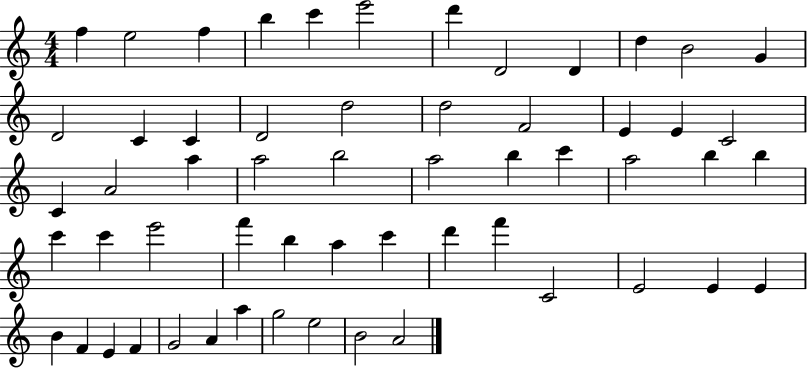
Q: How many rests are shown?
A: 0